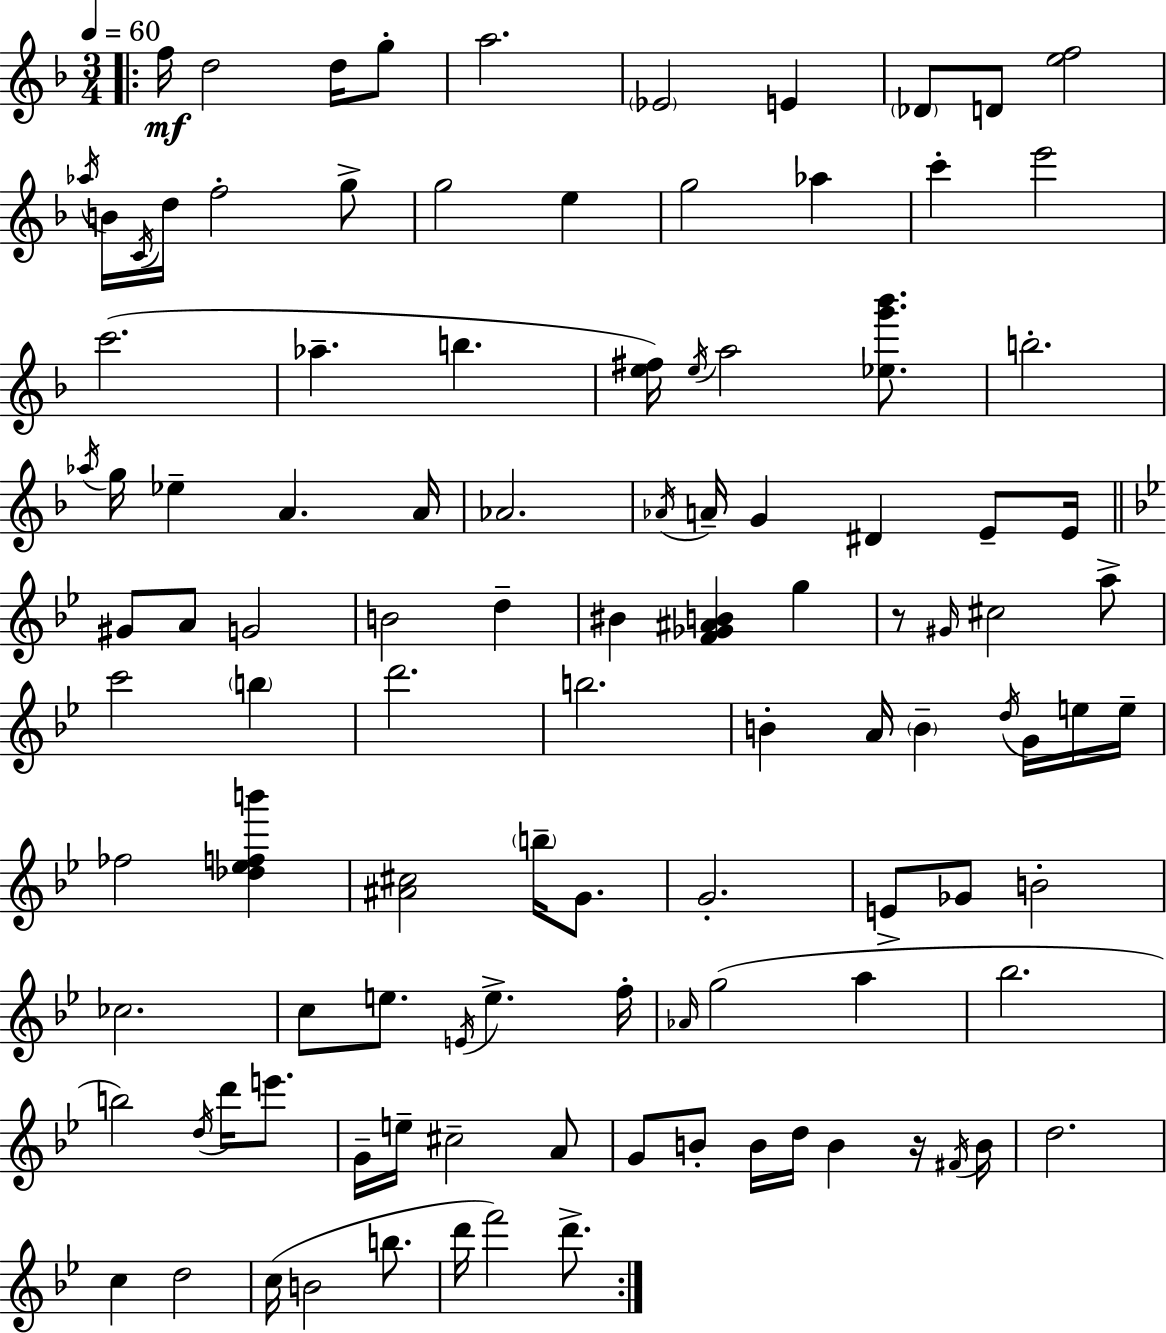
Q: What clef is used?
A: treble